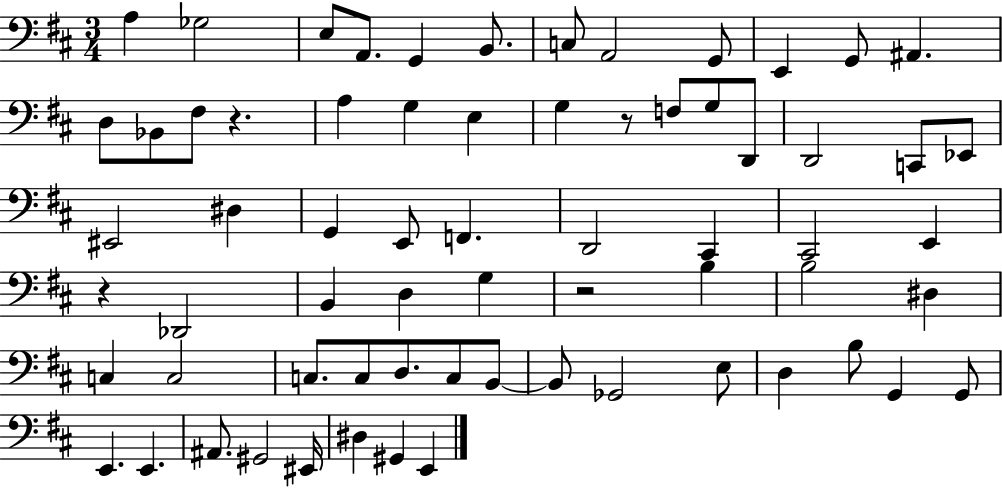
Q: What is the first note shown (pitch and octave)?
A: A3